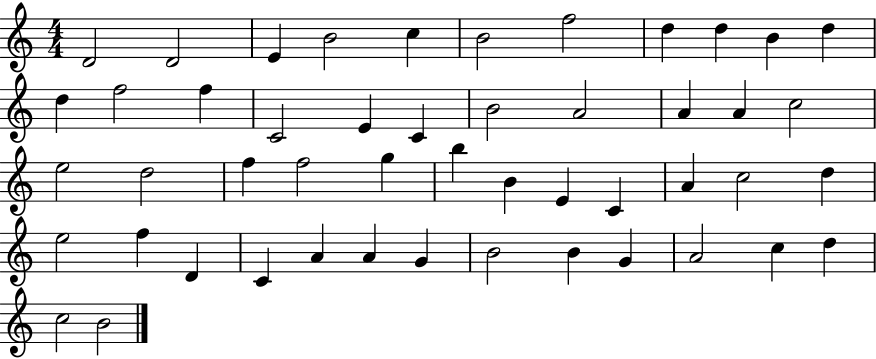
X:1
T:
M:4/4
L:1/8
K:C
D4 D4 | E2 B4 c2 | B4 f4 | d2 d2 B2 d2 |
d2 f4 f2 | C4 E2 C2 | B4 A4 | A2 A2 c4 |
e4 d4 | f2 f4 g2 | b2 B2 E2 C2 | A2 c4 d2 |
e4 f2 D2 | C2 A2 A2 G2 | B4 B2 G2 | A4 c2 d2 |
c4 B4 |]